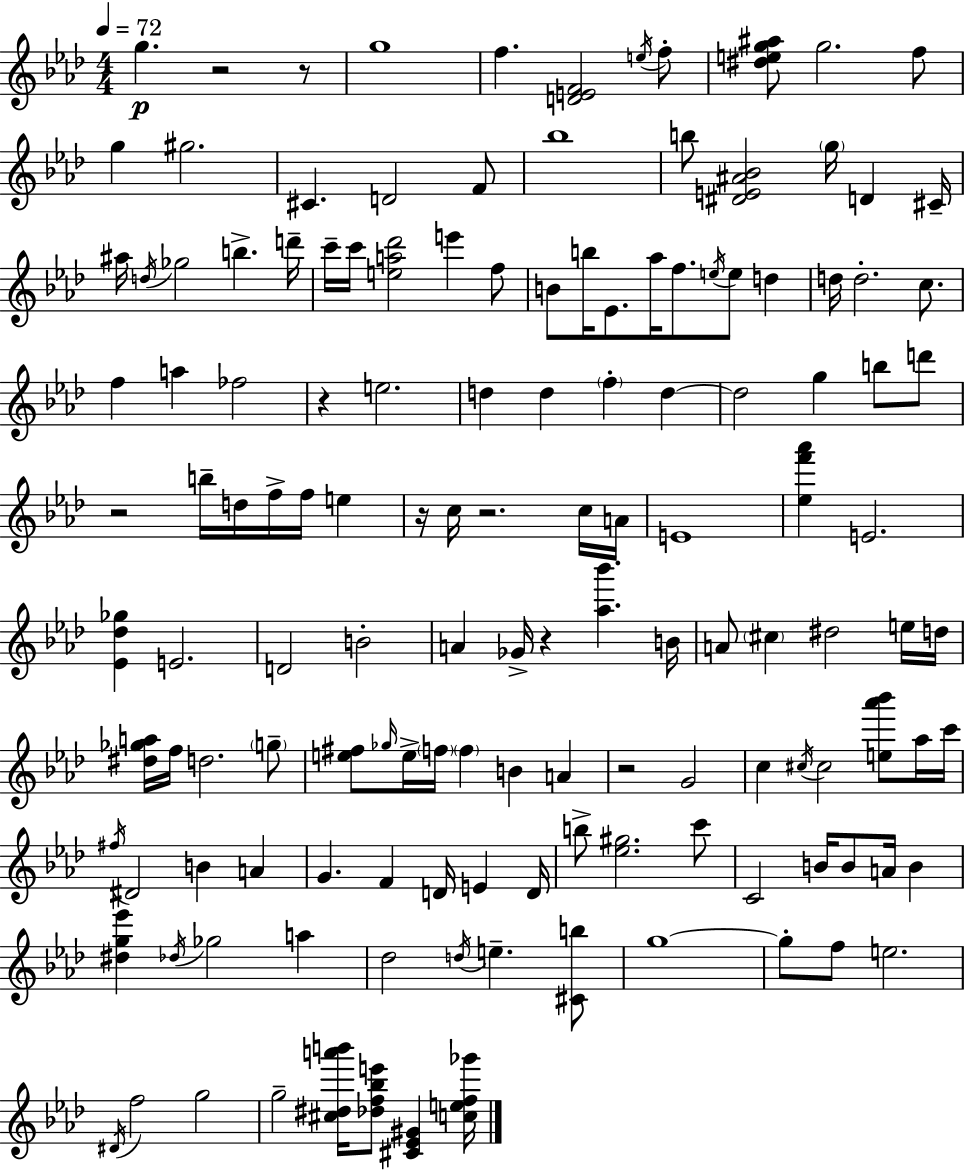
{
  \clef treble
  \numericTimeSignature
  \time 4/4
  \key f \minor
  \tempo 4 = 72
  g''4.\p r2 r8 | g''1 | f''4. <d' e' f'>2 \acciaccatura { e''16 } f''8-. | <dis'' e'' g'' ais''>8 g''2. f''8 | \break g''4 gis''2. | cis'4. d'2 f'8 | bes''1 | b''8 <dis' e' ais' bes'>2 \parenthesize g''16 d'4 cis'16-- | \break ais''16 \acciaccatura { d''16 } ges''2 b''4.-> d'''16-- | c'''16-- c'''16 <e'' a'' des'''>2 e'''4 f''8 | b'8 b''16 ees'8. aes''16 f''8. \acciaccatura { e''16 } e''8 d''4 | d''16 d''2.-. c''8. | \break f''4 a''4 fes''2 | r4 e''2. | d''4 d''4 \parenthesize f''4-. d''4~ | d''2 g''4 b''8 d'''8 | \break r2 b''16-- d''16 f''16-> f''16 e''4 | r16 c''16 r2. c''16 a'16 | e'1 | <ees'' f''' aes'''>4 e'2. | \break <ees' des'' ges''>4 e'2. | d'2 b'2-. | a'4 ges'16-> r4 <aes'' bes'''>4. b'16 | a'8 \parenthesize cis''4 dis''2 e''16 d''16 | \break <dis'' ges'' a''>16 f''16 d''2. \parenthesize g''8-- | <e'' fis''>8 \grace { ges''16 } e''16-> \parenthesize f''16 \parenthesize f''4 b'4 a'4 | r2 g'2 | c''4 \acciaccatura { cis''16 } cis''2 <e'' aes''' bes'''>8 aes''16 c'''16 | \break \acciaccatura { fis''16 } dis'2 b'4 a'4 | g'4. f'4 d'16 e'4 d'16 | b''8-> <ees'' gis''>2. c'''8 | c'2 b'16 b'8 a'16 b'4 | \break <dis'' g'' ees'''>4 \acciaccatura { des''16 } ges''2 a''4 | des''2 \acciaccatura { d''16 } e''4.-- <cis' b''>8 | g''1~ | g''8-. f''8 e''2. | \break \acciaccatura { dis'16 } f''2 g''2 | g''2-- <cis'' dis'' a''' b'''>16 <des'' f'' bes'' e'''>8 <cis' ees' gis'>4 <c'' e'' f'' ges'''>16 | \bar "|."
}